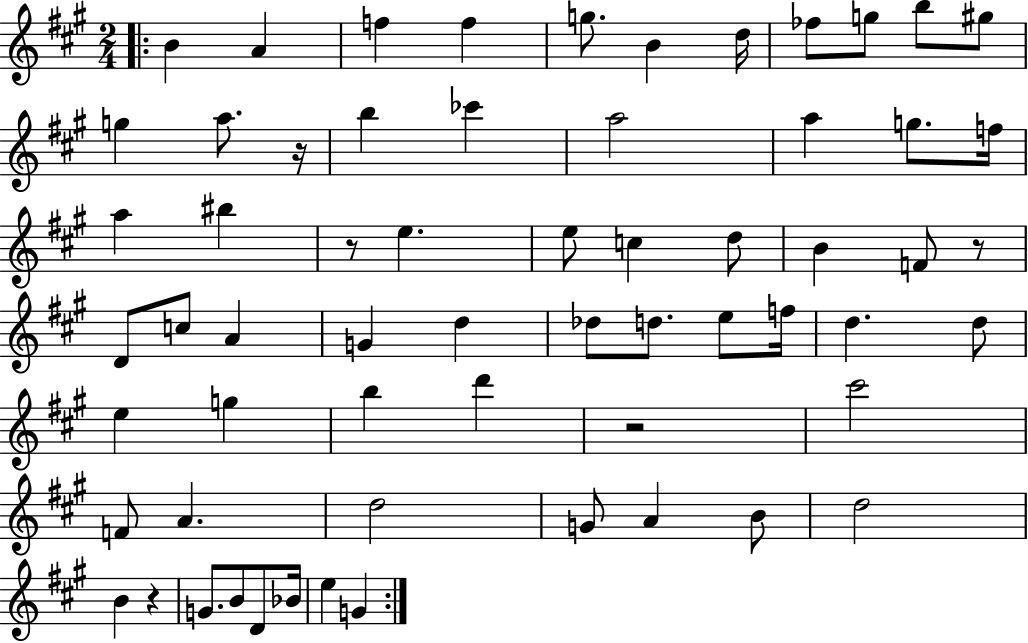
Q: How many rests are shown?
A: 5